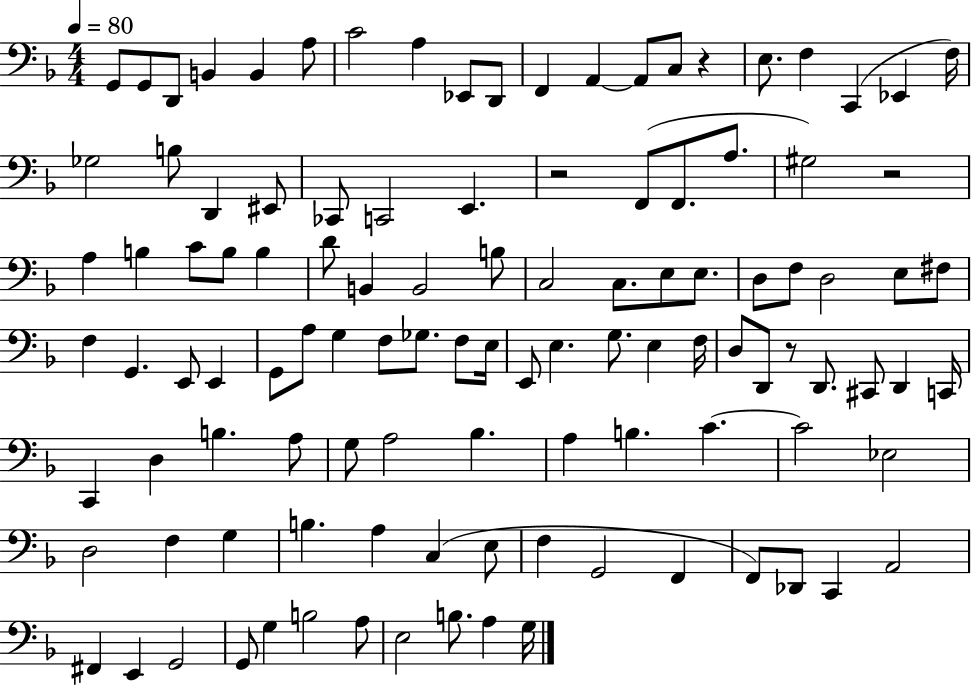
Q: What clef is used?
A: bass